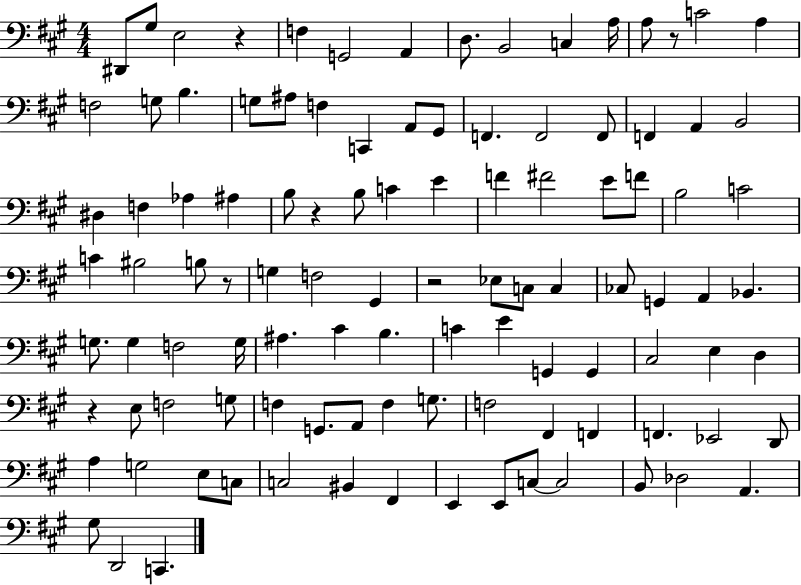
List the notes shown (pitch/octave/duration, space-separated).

D#2/e G#3/e E3/h R/q F3/q G2/h A2/q D3/e. B2/h C3/q A3/s A3/e R/e C4/h A3/q F3/h G3/e B3/q. G3/e A#3/e F3/q C2/q A2/e G#2/e F2/q. F2/h F2/e F2/q A2/q B2/h D#3/q F3/q Ab3/q A#3/q B3/e R/q B3/e C4/q E4/q F4/q F#4/h E4/e F4/e B3/h C4/h C4/q B#3/h B3/e R/e G3/q F3/h G#2/q R/h Eb3/e C3/e C3/q Cb3/e G2/q A2/q Bb2/q. G3/e. G3/q F3/h G3/s A#3/q. C#4/q B3/q. C4/q E4/q G2/q G2/q C#3/h E3/q D3/q R/q E3/e F3/h G3/e F3/q G2/e. A2/e F3/q G3/e. F3/h F#2/q F2/q F2/q. Eb2/h D2/e A3/q G3/h E3/e C3/e C3/h B#2/q F#2/q E2/q E2/e C3/e C3/h B2/e Db3/h A2/q. G#3/e D2/h C2/q.